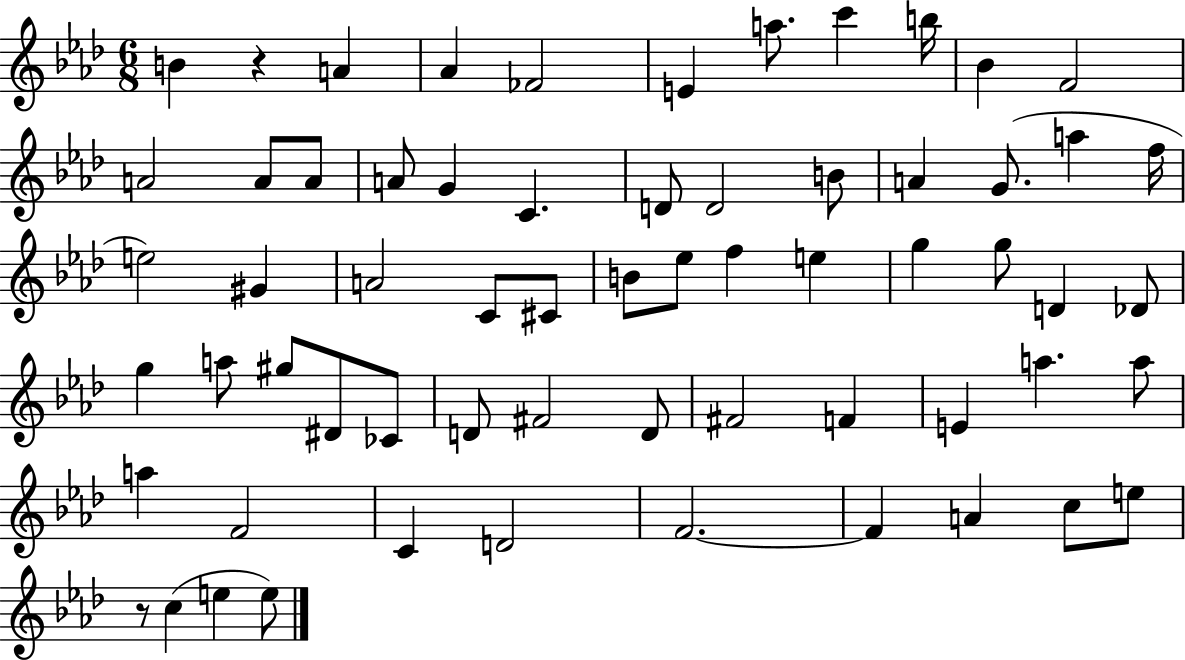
X:1
T:
M:6/8
L:1/8
K:Ab
=B2 z2 =A2 | A2 _F4 | =E2 =a3/2 c'2 =b/2 | B2 F4 |
=A4 =A =A | =A G2 C3 | =D =D4 =B | =A2 (G3/2 =a2 f/2 |
=e4) ^G2 | =A4 C ^C | =B e f2 =e2 | g2 g =D2 _D |
g2 =a ^g ^D _C | =D ^F4 =D | ^F4 =F2 | =E2 =a3 =a |
=a2 F4 | C2 =D4 | F6- | F2 =A2 c =e |
z (c2 =e2 =e) |]